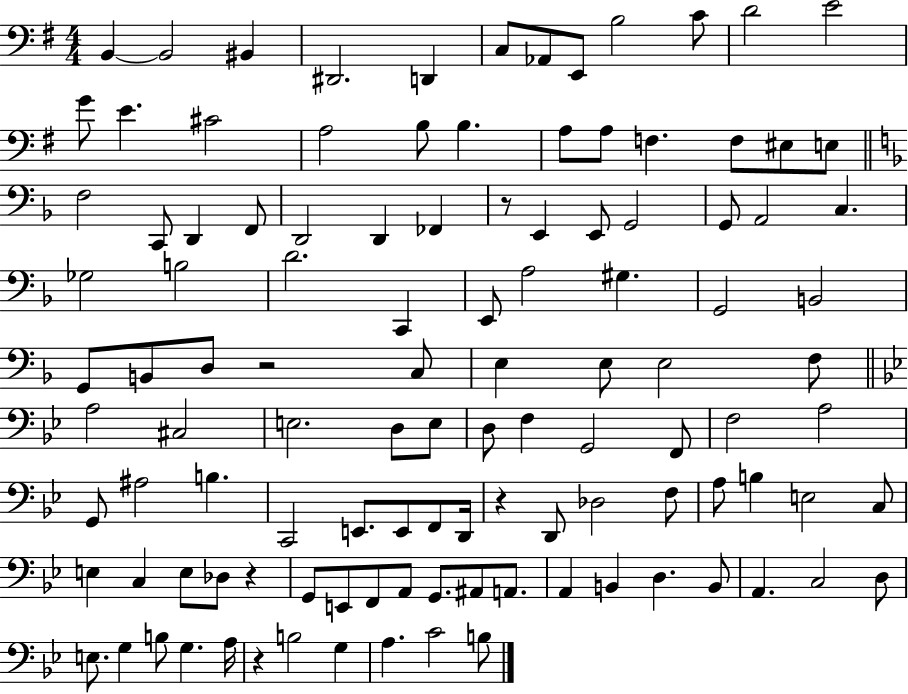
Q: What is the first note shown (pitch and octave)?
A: B2